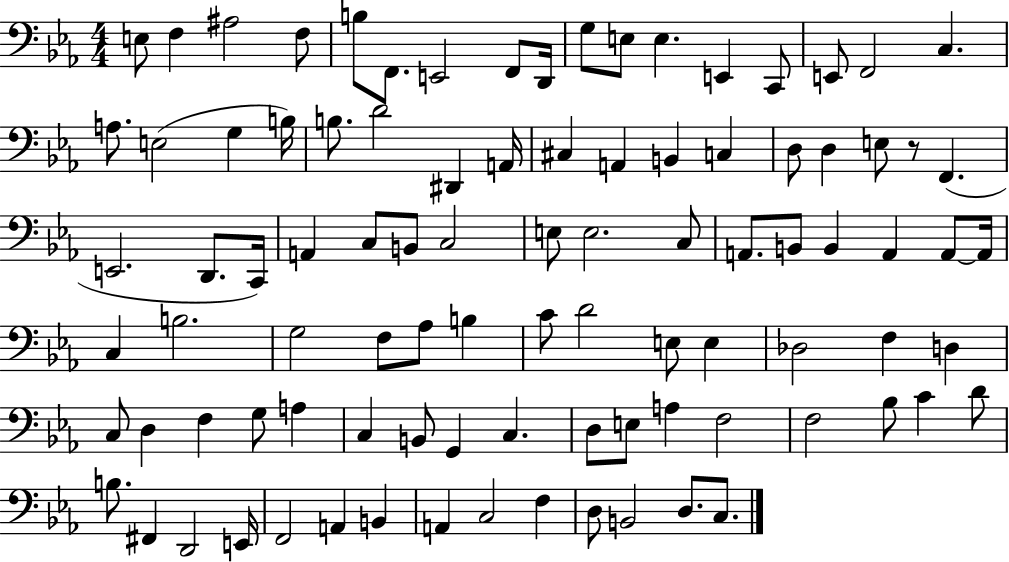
E3/e F3/q A#3/h F3/e B3/e F2/e. E2/h F2/e D2/s G3/e E3/e E3/q. E2/q C2/e E2/e F2/h C3/q. A3/e. E3/h G3/q B3/s B3/e. D4/h D#2/q A2/s C#3/q A2/q B2/q C3/q D3/e D3/q E3/e R/e F2/q. E2/h. D2/e. C2/s A2/q C3/e B2/e C3/h E3/e E3/h. C3/e A2/e. B2/e B2/q A2/q A2/e A2/s C3/q B3/h. G3/h F3/e Ab3/e B3/q C4/e D4/h E3/e E3/q Db3/h F3/q D3/q C3/e D3/q F3/q G3/e A3/q C3/q B2/e G2/q C3/q. D3/e E3/e A3/q F3/h F3/h Bb3/e C4/q D4/e B3/e. F#2/q D2/h E2/s F2/h A2/q B2/q A2/q C3/h F3/q D3/e B2/h D3/e. C3/e.